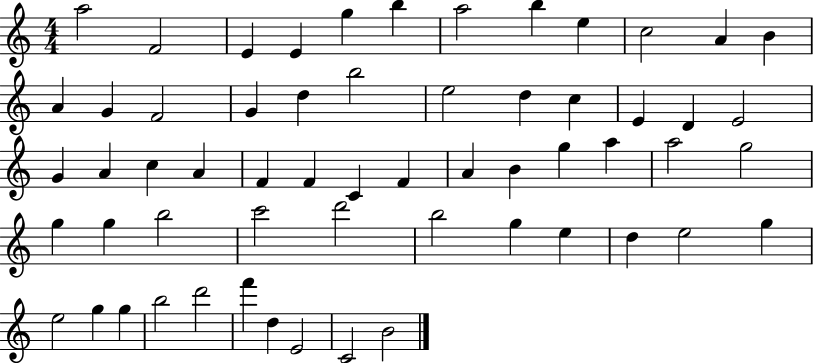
{
  \clef treble
  \numericTimeSignature
  \time 4/4
  \key c \major
  a''2 f'2 | e'4 e'4 g''4 b''4 | a''2 b''4 e''4 | c''2 a'4 b'4 | \break a'4 g'4 f'2 | g'4 d''4 b''2 | e''2 d''4 c''4 | e'4 d'4 e'2 | \break g'4 a'4 c''4 a'4 | f'4 f'4 c'4 f'4 | a'4 b'4 g''4 a''4 | a''2 g''2 | \break g''4 g''4 b''2 | c'''2 d'''2 | b''2 g''4 e''4 | d''4 e''2 g''4 | \break e''2 g''4 g''4 | b''2 d'''2 | f'''4 d''4 e'2 | c'2 b'2 | \break \bar "|."
}